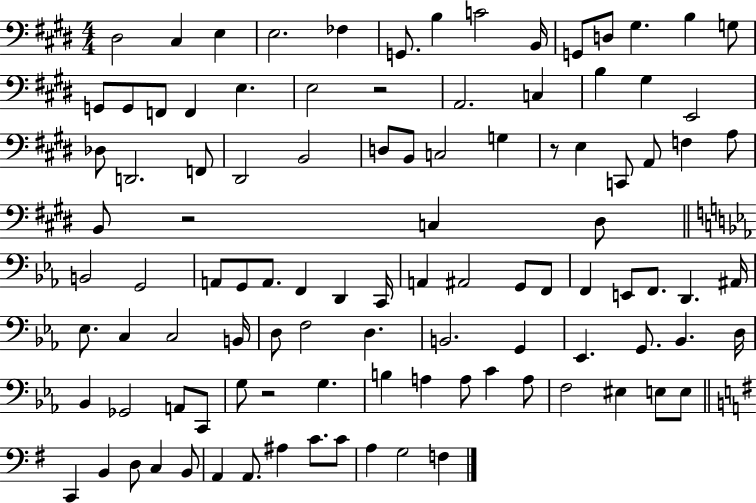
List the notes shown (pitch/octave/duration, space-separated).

D#3/h C#3/q E3/q E3/h. Fb3/q G2/e. B3/q C4/h B2/s G2/e D3/e G#3/q. B3/q G3/e G2/e G2/e F2/e F2/q E3/q. E3/h R/h A2/h. C3/q B3/q G#3/q E2/h Db3/e D2/h. F2/e D#2/h B2/h D3/e B2/e C3/h G3/q R/e E3/q C2/e A2/e F3/q A3/e B2/e R/h C3/q D#3/e B2/h G2/h A2/e G2/e A2/e. F2/q D2/q C2/s A2/q A#2/h G2/e F2/e F2/q E2/e F2/e. D2/q. A#2/s Eb3/e. C3/q C3/h B2/s D3/e F3/h D3/q. B2/h. G2/q Eb2/q. G2/e. Bb2/q. D3/s Bb2/q Gb2/h A2/e C2/e G3/e R/h G3/q. B3/q A3/q A3/e C4/q A3/e F3/h E#3/q E3/e E3/e C2/q B2/q D3/e C3/q B2/e A2/q A2/e. A#3/q C4/e. C4/e A3/q G3/h F3/q